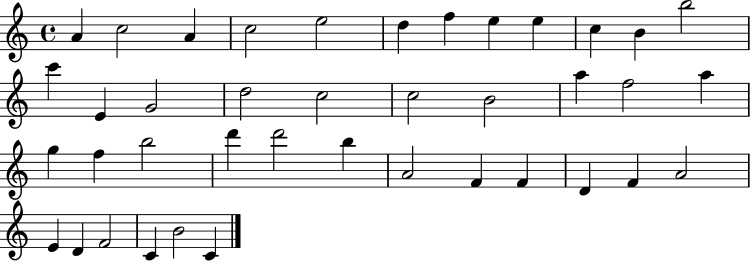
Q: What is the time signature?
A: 4/4